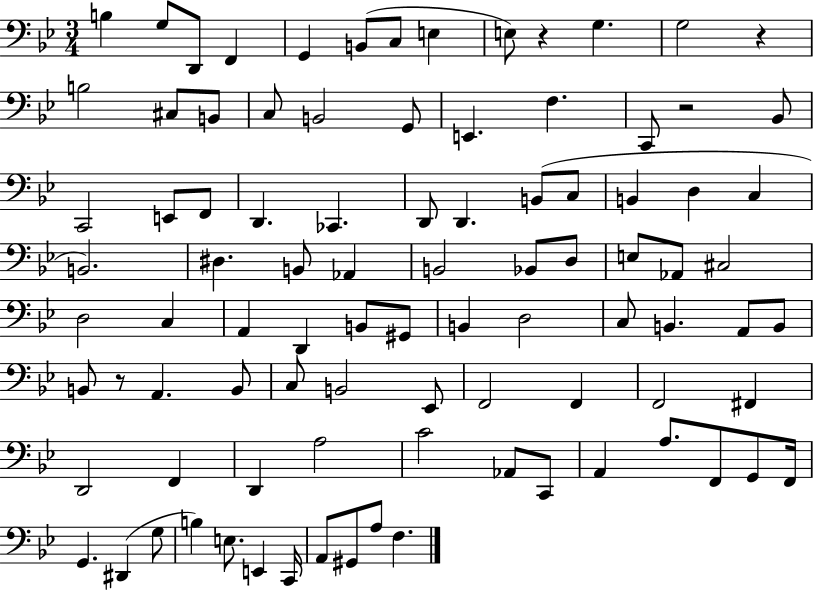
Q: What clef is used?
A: bass